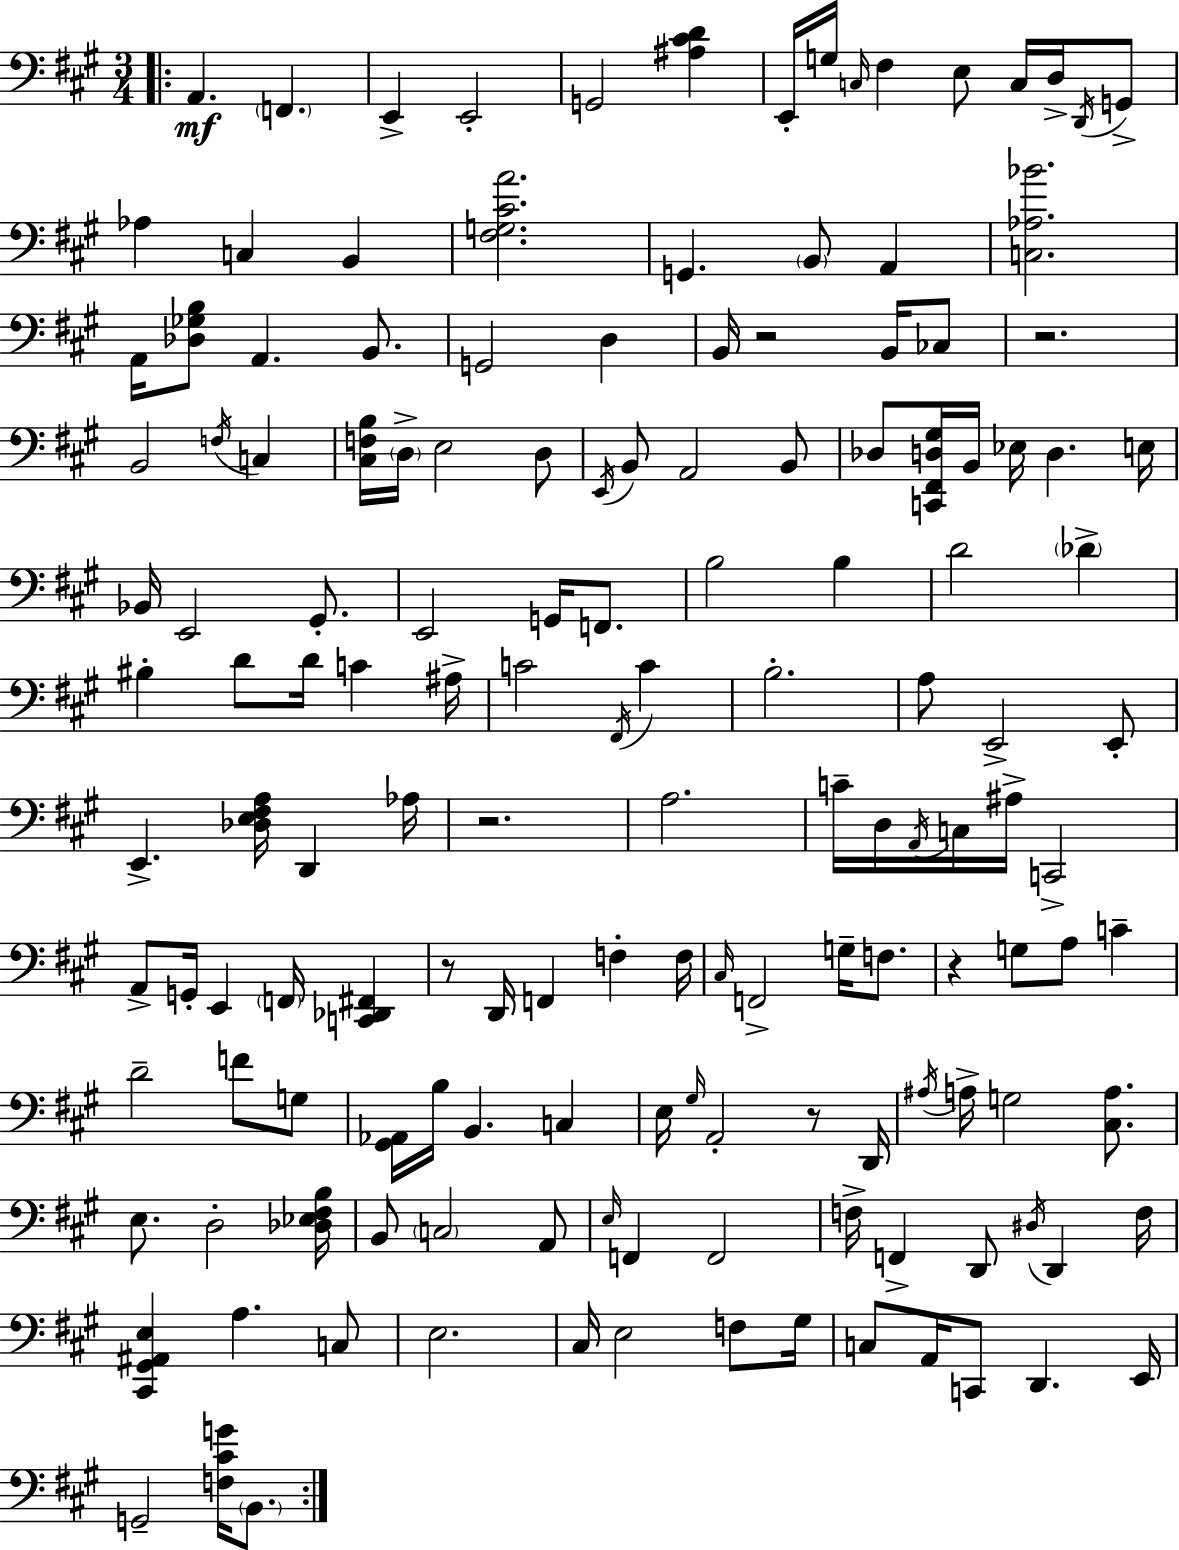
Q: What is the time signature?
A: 3/4